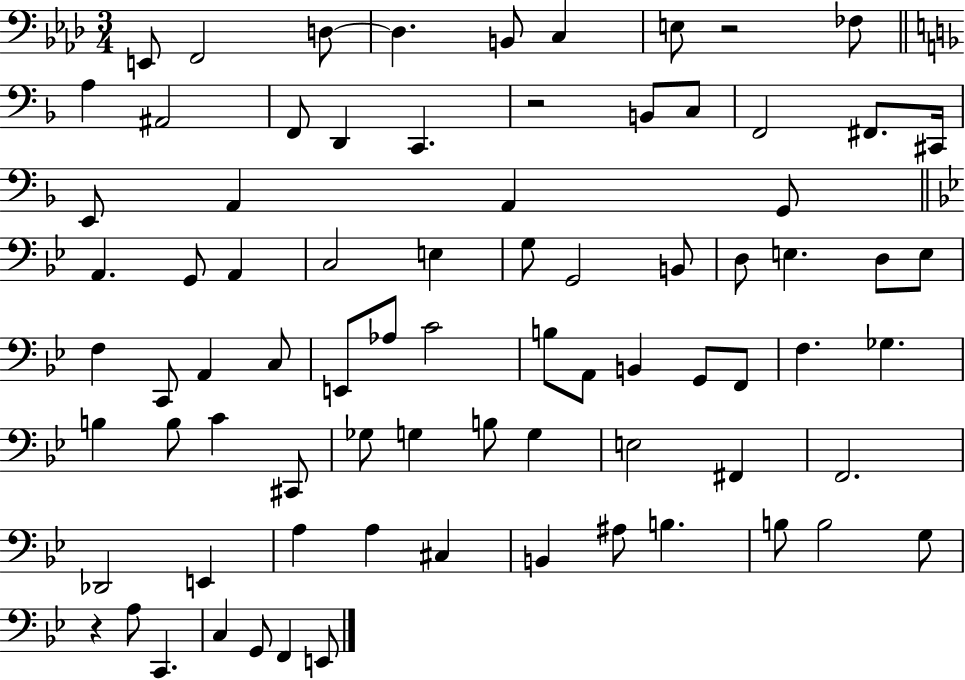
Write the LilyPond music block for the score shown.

{
  \clef bass
  \numericTimeSignature
  \time 3/4
  \key aes \major
  e,8 f,2 d8~ | d4. b,8 c4 | e8 r2 fes8 | \bar "||" \break \key f \major a4 ais,2 | f,8 d,4 c,4. | r2 b,8 c8 | f,2 fis,8. cis,16 | \break e,8 a,4 a,4 g,8 | \bar "||" \break \key bes \major a,4. g,8 a,4 | c2 e4 | g8 g,2 b,8 | d8 e4. d8 e8 | \break f4 c,8 a,4 c8 | e,8 aes8 c'2 | b8 a,8 b,4 g,8 f,8 | f4. ges4. | \break b4 b8 c'4 cis,8 | ges8 g4 b8 g4 | e2 fis,4 | f,2. | \break des,2 e,4 | a4 a4 cis4 | b,4 ais8 b4. | b8 b2 g8 | \break r4 a8 c,4. | c4 g,8 f,4 e,8 | \bar "|."
}